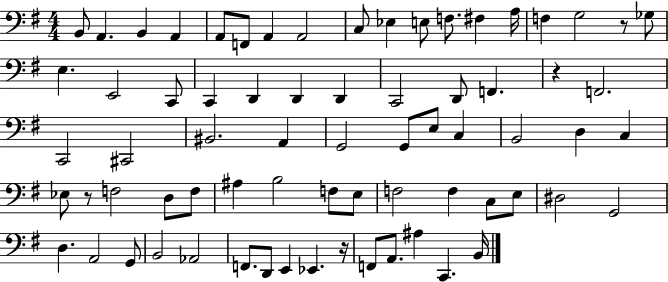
B2/e A2/q. B2/q A2/q A2/e F2/e A2/q A2/h C3/e Eb3/q E3/e F3/e. F#3/q A3/s F3/q G3/h R/e Gb3/e E3/q. E2/h C2/e C2/q D2/q D2/q D2/q C2/h D2/e F2/q. R/q F2/h. C2/h C#2/h B#2/h. A2/q G2/h G2/e E3/e C3/q B2/h D3/q C3/q Eb3/e R/e F3/h D3/e F3/e A#3/q B3/h F3/e E3/e F3/h F3/q C3/e E3/e D#3/h G2/h D3/q. A2/h G2/e B2/h Ab2/h F2/e. D2/e E2/q Eb2/q. R/s F2/e A2/e. A#3/q C2/q. B2/s